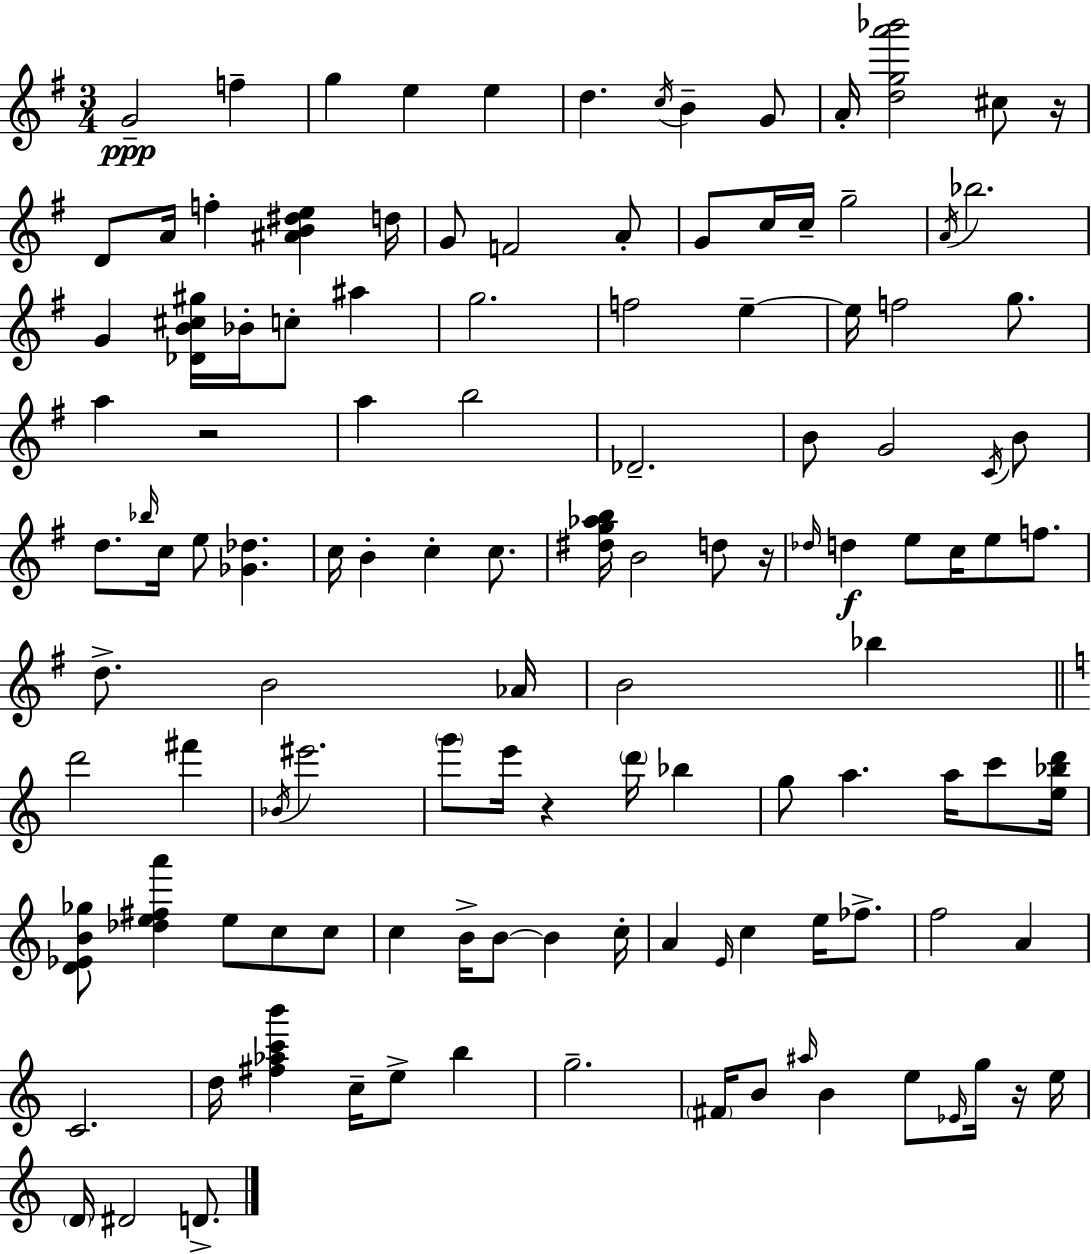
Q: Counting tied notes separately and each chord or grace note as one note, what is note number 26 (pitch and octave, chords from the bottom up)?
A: Bb5